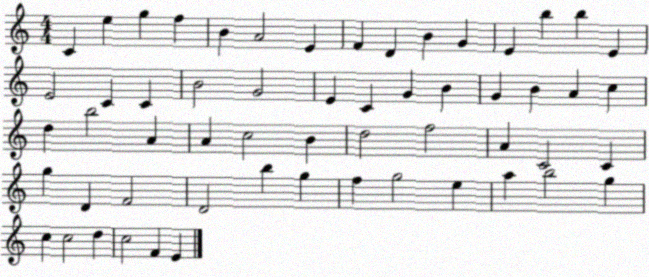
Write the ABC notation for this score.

X:1
T:
M:4/4
L:1/8
K:C
C2 e2 g2 f2 | B2 A4 E2 | F2 D2 B2 G2 | E2 b2 b2 E2 |
E4 C2 C2 | B4 G4 | E2 C2 G2 B2 | G2 B2 A2 c2 |
d2 b4 A2 | A2 c4 B2 | d4 f4 | A2 C4 C2 |
g2 D2 F4 | D4 b2 g2 | f2 g4 e2 | a2 b4 g2 |
c2 c4 d2 | c4 F2 E2 |]